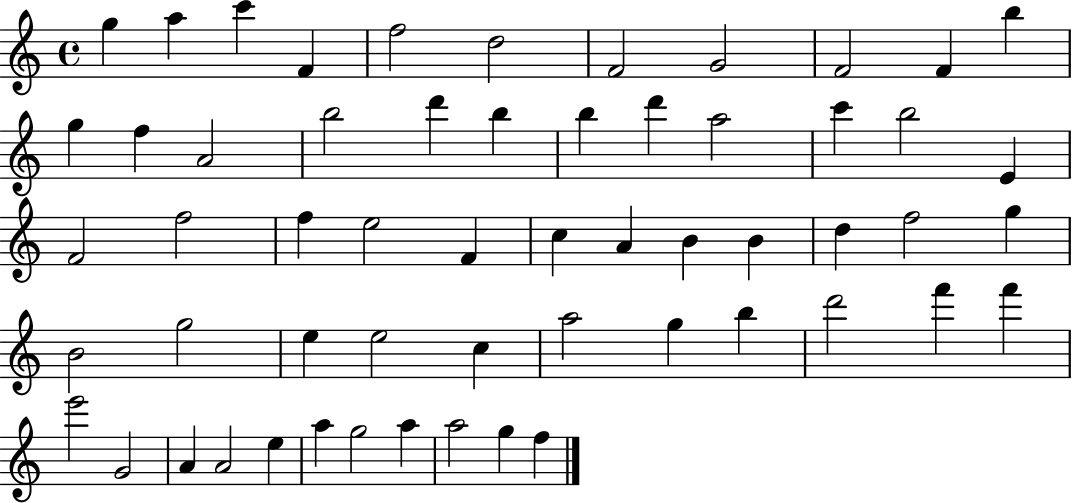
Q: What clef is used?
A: treble